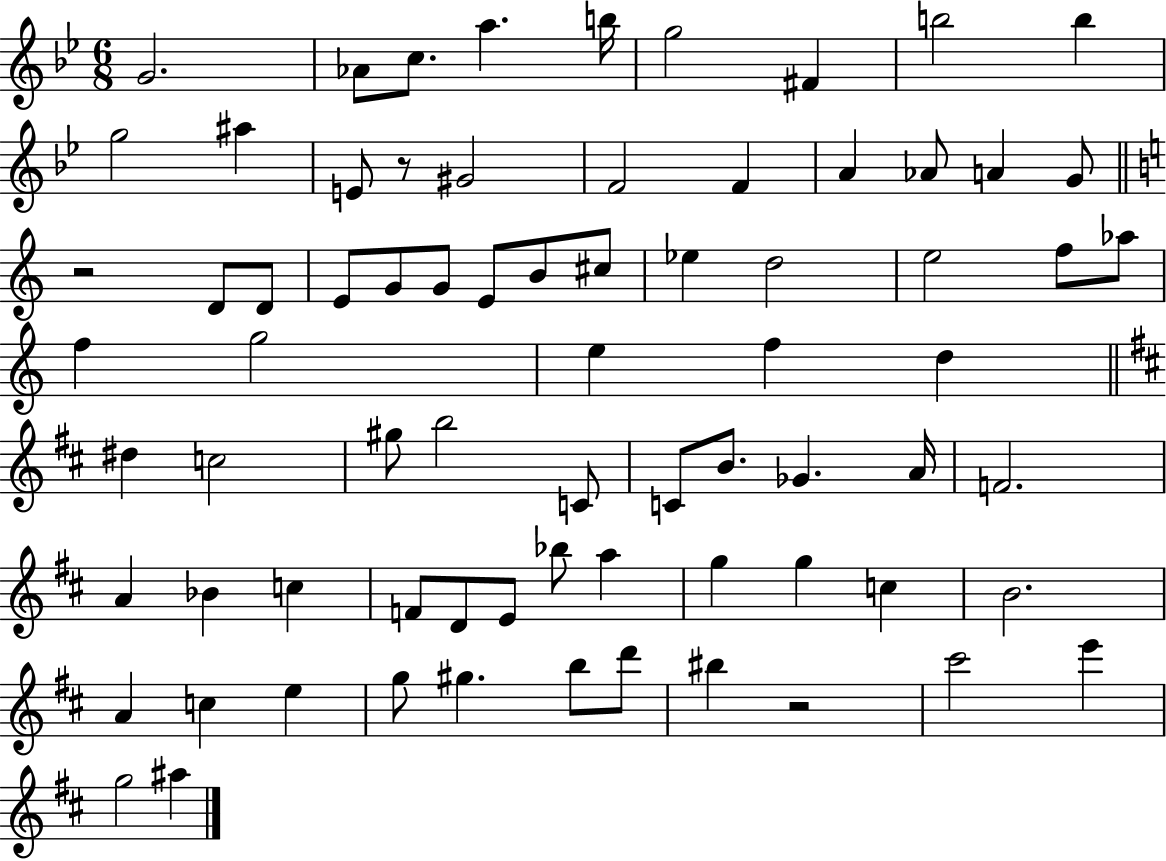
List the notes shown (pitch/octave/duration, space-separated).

G4/h. Ab4/e C5/e. A5/q. B5/s G5/h F#4/q B5/h B5/q G5/h A#5/q E4/e R/e G#4/h F4/h F4/q A4/q Ab4/e A4/q G4/e R/h D4/e D4/e E4/e G4/e G4/e E4/e B4/e C#5/e Eb5/q D5/h E5/h F5/e Ab5/e F5/q G5/h E5/q F5/q D5/q D#5/q C5/h G#5/e B5/h C4/e C4/e B4/e. Gb4/q. A4/s F4/h. A4/q Bb4/q C5/q F4/e D4/e E4/e Bb5/e A5/q G5/q G5/q C5/q B4/h. A4/q C5/q E5/q G5/e G#5/q. B5/e D6/e B#5/q R/h C#6/h E6/q G5/h A#5/q